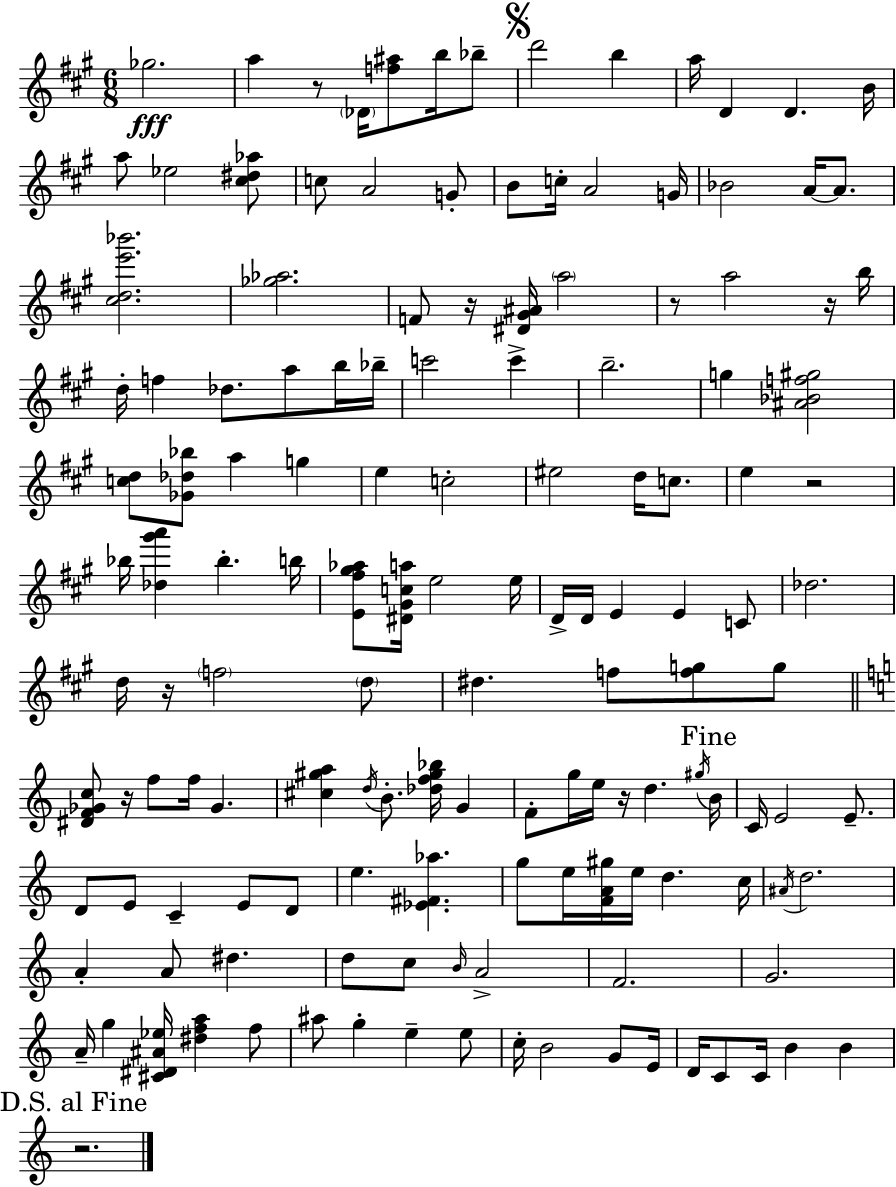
Gb5/h. A5/q R/e Db4/s [F5,A#5]/e B5/s Bb5/e D6/h B5/q A5/s D4/q D4/q. B4/s A5/e Eb5/h [C#5,D#5,Ab5]/e C5/e A4/h G4/e B4/e C5/s A4/h G4/s Bb4/h A4/s A4/e. [C#5,D5,E6,Bb6]/h. [Gb5,Ab5]/h. F4/e R/s [D#4,G#4,A#4]/s A5/h R/e A5/h R/s B5/s D5/s F5/q Db5/e. A5/e B5/s Bb5/s C6/h C6/q B5/h. G5/q [A#4,Bb4,F5,G#5]/h [C5,D5]/e [Gb4,Db5,Bb5]/e A5/q G5/q E5/q C5/h E#5/h D5/s C5/e. E5/q R/h Bb5/s [Db5,G#6,A6]/q Bb5/q. B5/s [E4,F#5,G#5,Ab5]/e [D#4,G#4,C5,A5]/s E5/h E5/s D4/s D4/s E4/q E4/q C4/e Db5/h. D5/s R/s F5/h D5/e D#5/q. F5/e [F5,G5]/e G5/e [D#4,F4,Gb4,C5]/e R/s F5/e F5/s Gb4/q. [C#5,G#5,A5]/q {D5/s} B4/e. [Db5,F5,G#5,Bb5]/s G4/q F4/e G5/s E5/s R/s D5/q. {G#5/s} B4/s C4/s E4/h E4/e. D4/e E4/e C4/q E4/e D4/e E5/q. [Eb4,F#4,Ab5]/q. G5/e E5/s [F4,A4,G#5]/s E5/s D5/q. C5/s {A#4/s} D5/h. A4/q A4/e D#5/q. D5/e C5/e {B4/s} A4/h F4/h. G4/h. A4/s G5/q [C#4,D#4,A#4,Eb5]/s [D#5,F5,A5]/q F5/e A#5/e G5/q E5/q E5/e C5/s B4/h G4/e E4/s D4/s C4/e C4/s B4/q B4/q R/h.